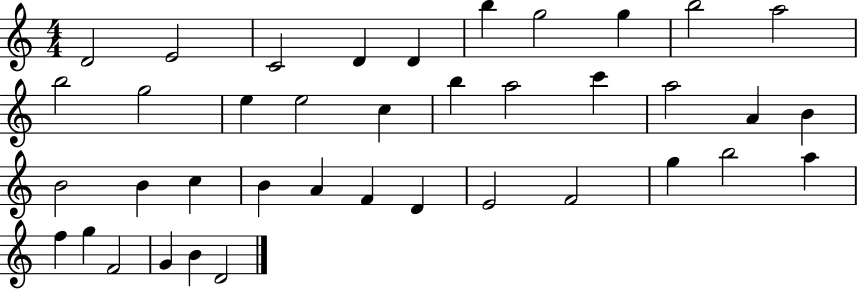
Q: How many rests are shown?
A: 0